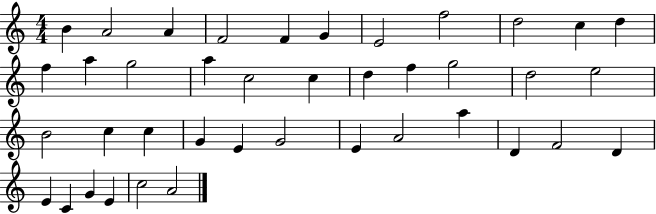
X:1
T:
M:4/4
L:1/8
K:C
B2 A4 A2 | F4 F2 G2 | E4 f4 | d4 c2 d2 |
f2 a2 g4 | a2 c4 c2 | d2 f2 g4 | d4 e4 |
B4 c2 c2 | G2 E2 G4 | E2 A4 a2 | D2 F4 D2 |
E2 C2 G2 E2 | c4 A4 |]